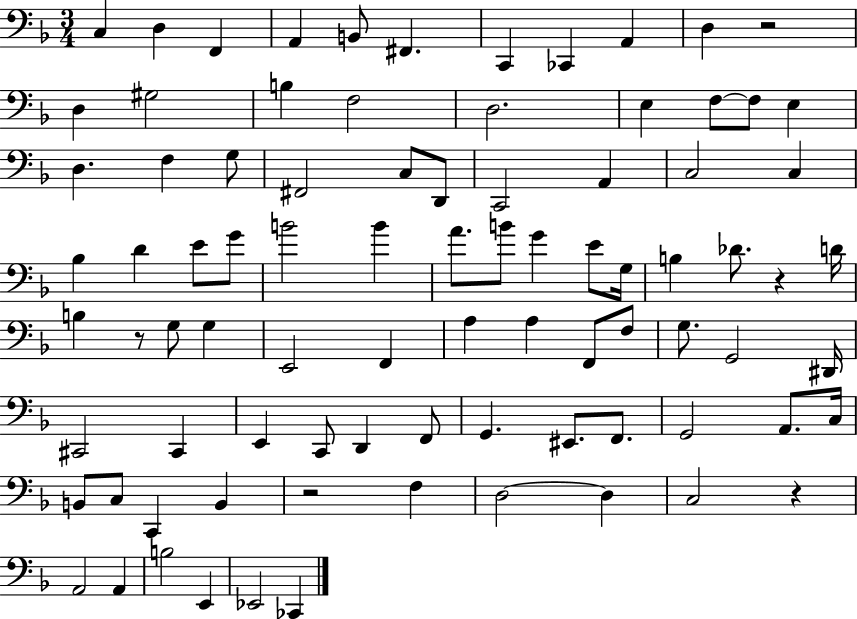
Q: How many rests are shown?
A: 5